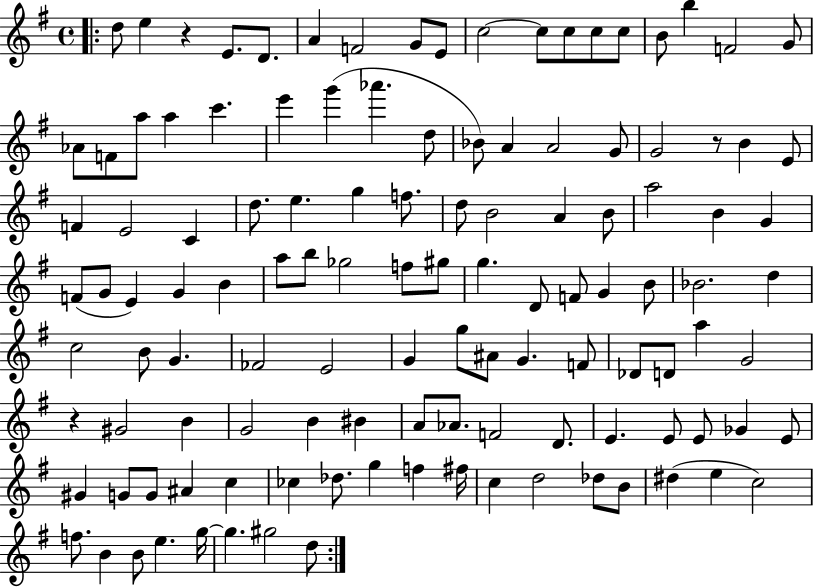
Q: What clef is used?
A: treble